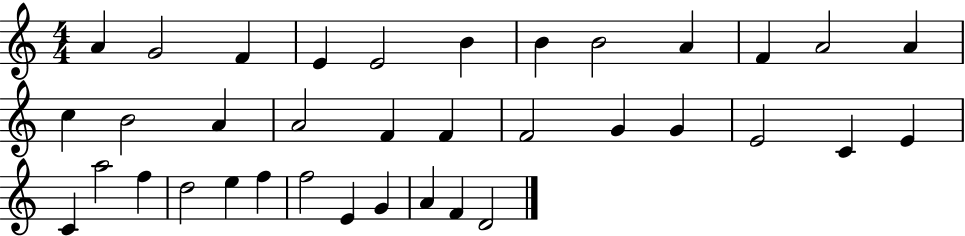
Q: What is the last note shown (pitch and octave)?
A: D4